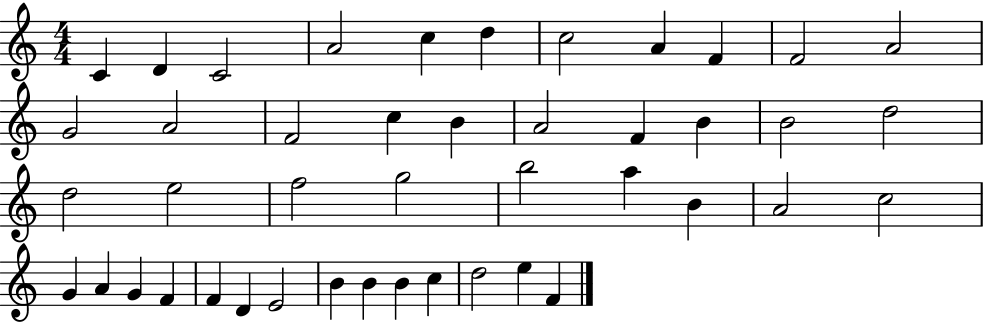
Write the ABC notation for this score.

X:1
T:
M:4/4
L:1/8
K:C
C2 D2 C4 | A4 c2 d2 | c4 A2 F2 | F4 A4 |
G4 A4 | F4 c2 B2 | A4 F2 B2 | B4 d4 |
d4 e4 | f4 g4 | b4 a2 B2 | A4 c4 |
G2 A2 G2 F2 | F2 D2 E4 | B2 B2 B2 c2 | d4 e2 F2 |]